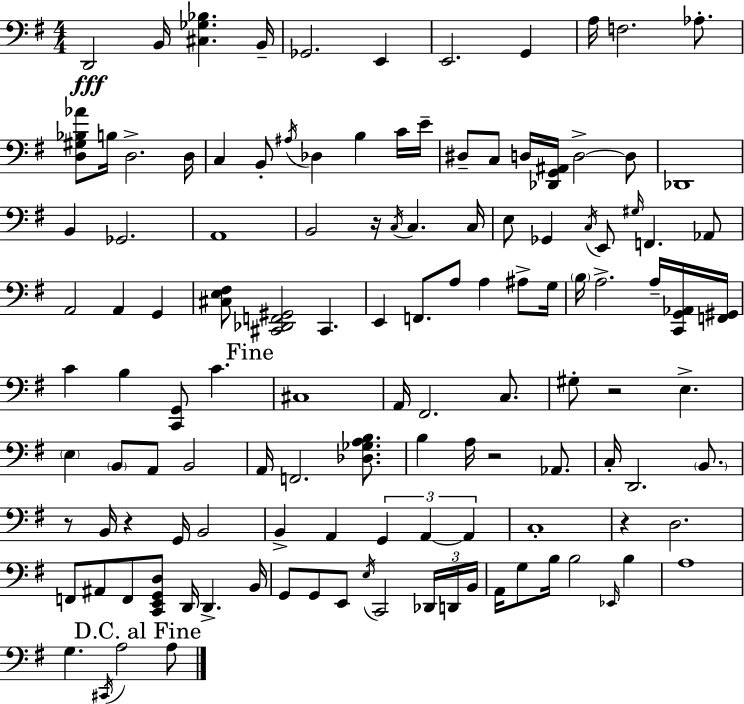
X:1
T:
M:4/4
L:1/8
K:G clef=bass
!fff!D,,4 B,,/2 [^C,_G,_B,]3 !tenuto!=B,,/2 | _G,,6 E,,2 | E,,6 G,,2 | A,/2 =F,6 ._A,3/2 |
[D,^G,_B,_A] =B,/2 !accent!D,6 D,/2 | C,2 .B,, {/^A,/2} _D,2 B,2 C/2 !tenuto!E/2 | !tenuto!^D, C, =D,/2 [_D,,G,,^A,,]/2 !accent!=D,4- =D, | _D,,8 |
B,,2 _G,,6 | A,,8 | B,,4 z/2 {/C,/2} C,3 C,/2 | E, _G,,2 {/C,/2} E,, {^G,/2} =F,,3 _A,, |
A,,4 A,,2 G,,2 | [^C,E,F,] [^C,,_D,,=F,,^G,,]4 ^C,,3 | E,,2 =F,,3/2 A, A,2 !accent!^A, G,/2 | B,/2 !accent!A,6 !tenuto!A,/2 [C,,G,,_A,,]/2 [=F,,^G,,]/2 |
C2 B,2 [C,,G,,] C3 "^Fine"| ^C,8 | A,,/2 F,,6 C,3/2 | .^G, z4 !accent!E,3 |
E,2 B,, A,, B,,4 | A,,/2 =F,,6 [_D,_G,A,B,]3/2 | B,2 A,/2 z4 _A,,3/2 | .C,/2 D,,6 B,,3/2 |
z B,,/2 z2 G,,/2 B,,4 | !accent!B,,2 A,,2 (3G,,2 A,,2- A,,2 | .C,8 | z2 D,6 |
=F,, ^A,, =F,, [C,,E,,G,,D,] D,,/2 !accent!D,,3 B,,/2 | G,, G,, E,, {/E,/2} C,,4 (3_D,,/2 =D,,/2 B,,/2 | A,,/2 G, B,/2 B,4 {_E,,/2} B,2 | A,8 |
G,3 {/^C,,/2} A,4 A, "^D.C. al Fine"|]